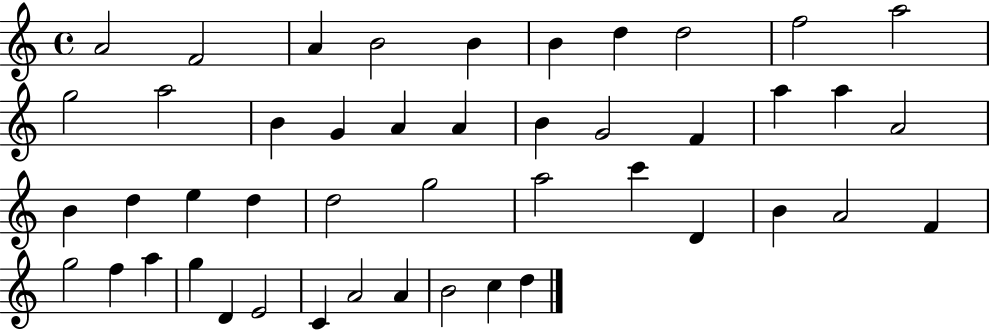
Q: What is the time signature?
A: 4/4